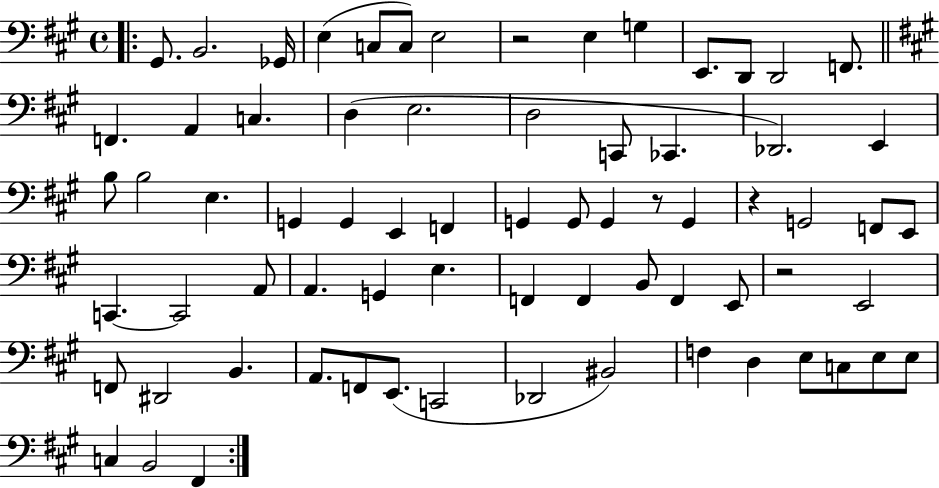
{
  \clef bass
  \time 4/4
  \defaultTimeSignature
  \key a \major
  \repeat volta 2 { \bar ".|:" gis,8. b,2. ges,16 | e4( c8 c8) e2 | r2 e4 g4 | e,8. d,8 d,2 f,8. | \break \bar "||" \break \key a \major f,4. a,4 c4. | d4( e2. | d2 c,8 ces,4. | des,2.) e,4 | \break b8 b2 e4. | g,4 g,4 e,4 f,4 | g,4 g,8 g,4 r8 g,4 | r4 g,2 f,8 e,8 | \break c,4.~ c,2 a,8 | a,4. g,4 e4. | f,4 f,4 b,8 f,4 e,8 | r2 e,2 | \break f,8 dis,2 b,4. | a,8. f,8 e,8.( c,2 | des,2 bis,2) | f4 d4 e8 c8 e8 e8 | \break c4 b,2 fis,4 | }
}